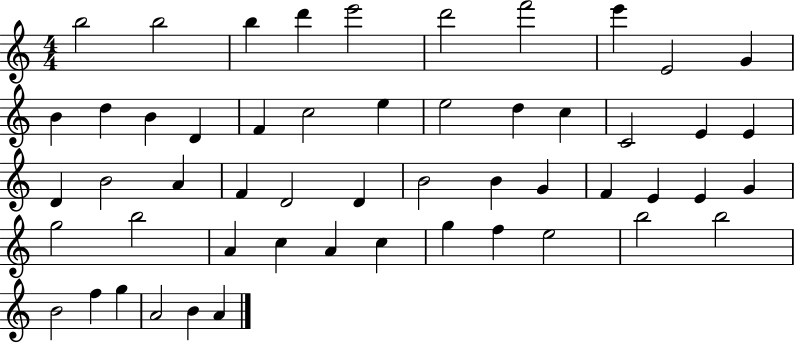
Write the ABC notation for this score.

X:1
T:
M:4/4
L:1/8
K:C
b4 b4 | b2 d'2 e'4 | d'4 f'4 | e'2 E4 G2 |
B2 d2 B2 D2 | F2 c4 e2 | e4 d2 c2 | C4 E2 E2 |
D2 B4 A2 | F2 D4 D2 | B4 B2 G2 | F2 E2 E2 G2 |
g4 b4 | A2 c2 A2 c2 | g2 f2 e4 | b4 b4 |
B4 f2 g2 | A4 B2 A2 |]